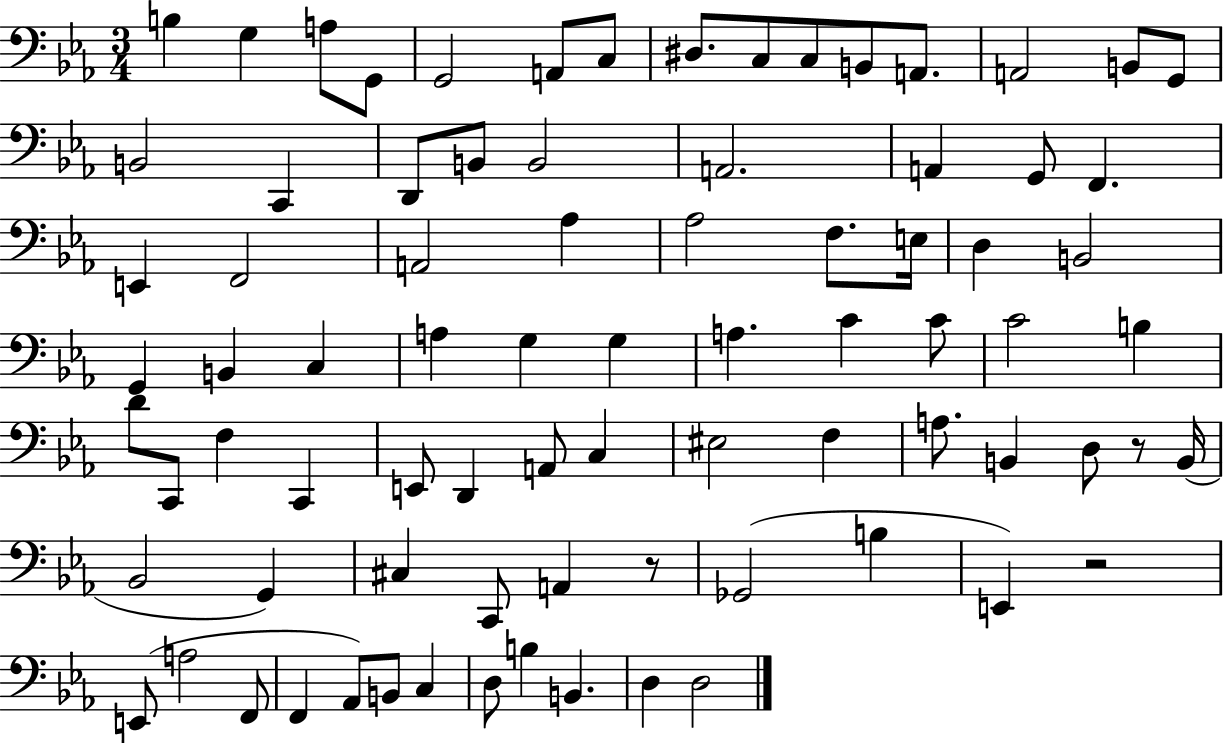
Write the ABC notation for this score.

X:1
T:
M:3/4
L:1/8
K:Eb clef=bass
=B,2 G,2 =A, G,, | G,,4 =A,, C, | ^D,3/2 C, C, =B,, =A,,3/2 | =A,,4 =B,, G,, |
=B,,4 C,,2 | D,, =B,, =B,,4 | =A,,6 | =A,,2 G,, F,,3 |
=E,,2 F,,4 | =A,,4 _A,2 | A,4 F,3/2 =E,/2 | D,2 =B,,4 |
G,,2 =B,,2 C,2 | =A,2 G,2 G,2 | =A,3 C2 C | C4 =B,2 |
D C,, F,2 C,,2 | =E,, D,,2 =A,, C,2 | ^E,4 F,2 | =A,3/2 =B,,2 D, z (=B,,/2 |
B,,4 G,,2) | ^C,2 =C,, =A,,2 z | (_G,,4 =B,2 | =E,,2) z4 |
(=E,, =A,4 F,, | F,,2 A,,) =B,, C,2 | D, =B,2 =B,,3 | D,2 D,4 |]